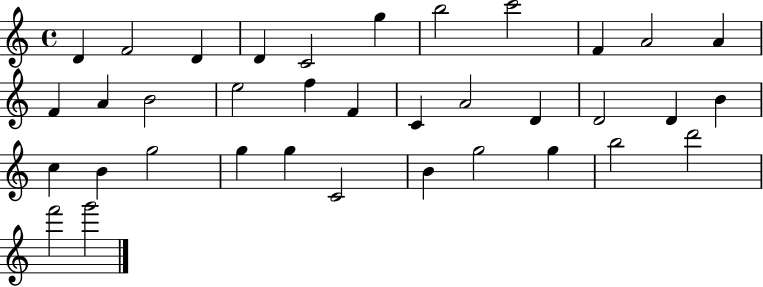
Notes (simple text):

D4/q F4/h D4/q D4/q C4/h G5/q B5/h C6/h F4/q A4/h A4/q F4/q A4/q B4/h E5/h F5/q F4/q C4/q A4/h D4/q D4/h D4/q B4/q C5/q B4/q G5/h G5/q G5/q C4/h B4/q G5/h G5/q B5/h D6/h F6/h G6/h